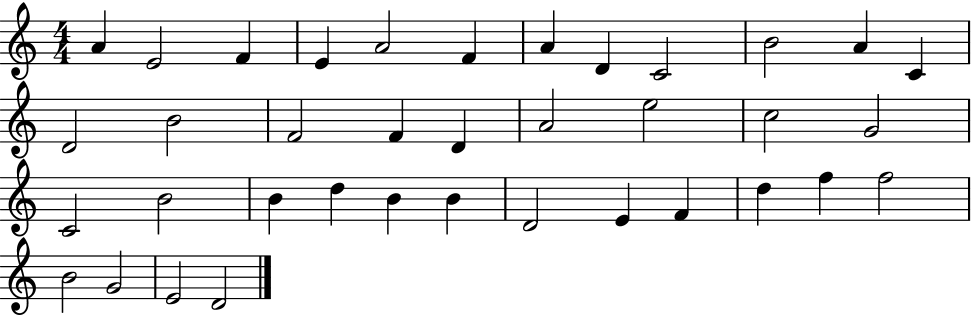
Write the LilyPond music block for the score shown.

{
  \clef treble
  \numericTimeSignature
  \time 4/4
  \key c \major
  a'4 e'2 f'4 | e'4 a'2 f'4 | a'4 d'4 c'2 | b'2 a'4 c'4 | \break d'2 b'2 | f'2 f'4 d'4 | a'2 e''2 | c''2 g'2 | \break c'2 b'2 | b'4 d''4 b'4 b'4 | d'2 e'4 f'4 | d''4 f''4 f''2 | \break b'2 g'2 | e'2 d'2 | \bar "|."
}